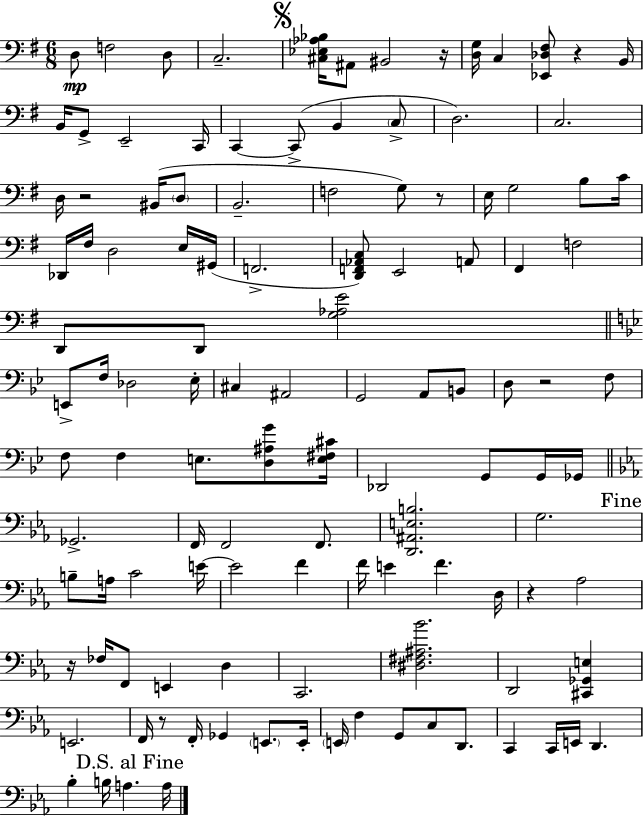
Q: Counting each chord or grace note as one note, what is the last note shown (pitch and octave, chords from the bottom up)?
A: A3